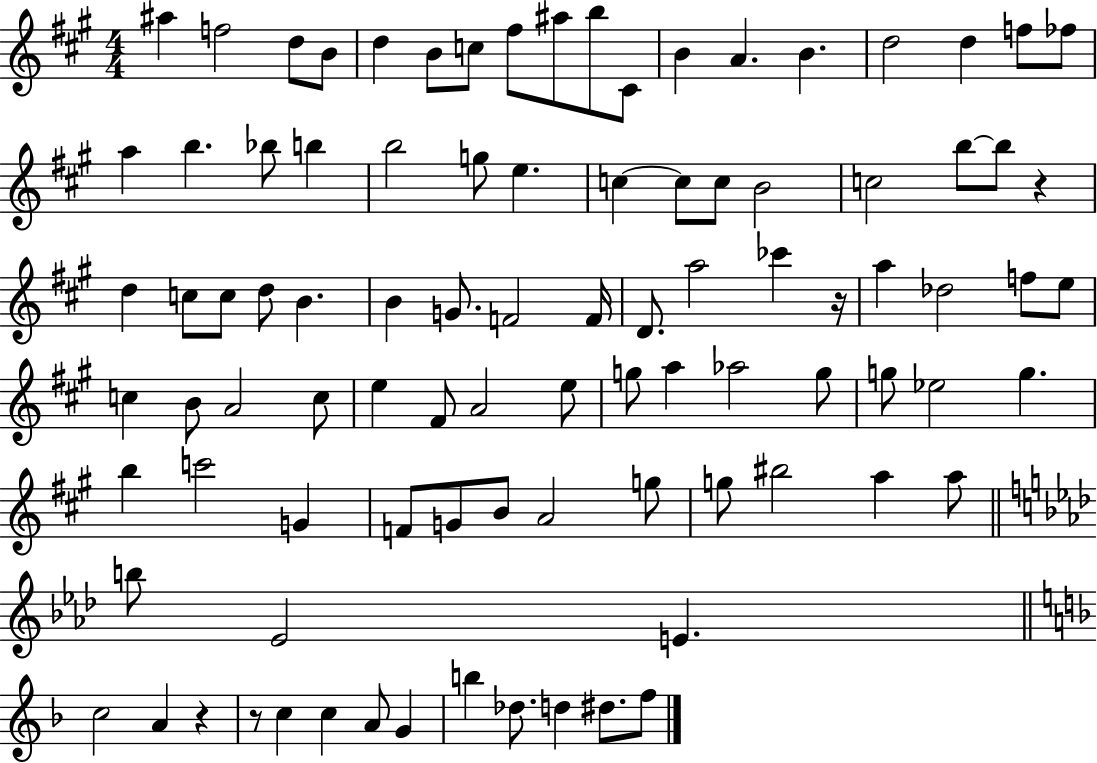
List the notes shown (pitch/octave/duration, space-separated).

A#5/q F5/h D5/e B4/e D5/q B4/e C5/e F#5/e A#5/e B5/e C#4/e B4/q A4/q. B4/q. D5/h D5/q F5/e Fb5/e A5/q B5/q. Bb5/e B5/q B5/h G5/e E5/q. C5/q C5/e C5/e B4/h C5/h B5/e B5/e R/q D5/q C5/e C5/e D5/e B4/q. B4/q G4/e. F4/h F4/s D4/e. A5/h Cb6/q R/s A5/q Db5/h F5/e E5/e C5/q B4/e A4/h C5/e E5/q F#4/e A4/h E5/e G5/e A5/q Ab5/h G5/e G5/e Eb5/h G5/q. B5/q C6/h G4/q F4/e G4/e B4/e A4/h G5/e G5/e B#5/h A5/q A5/e B5/e Eb4/h E4/q. C5/h A4/q R/q R/e C5/q C5/q A4/e G4/q B5/q Db5/e. D5/q D#5/e. F5/e